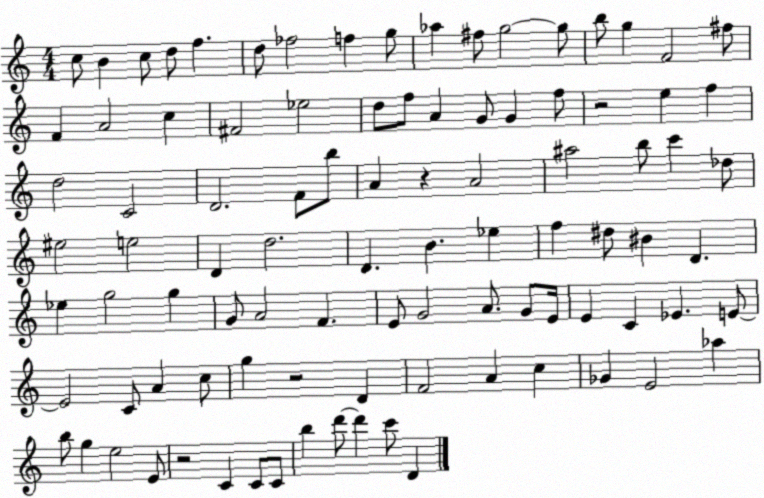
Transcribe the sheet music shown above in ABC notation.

X:1
T:
M:4/4
L:1/8
K:C
c B2 c d f3 | d _f4 =f2 g | _a2 ^f g4- g | b g2 F4 ^f |
F2 A4 c2 | ^F4 _e4 | d f A2 G G2 f | z4 e2 f2 |
d4 C4 | D6 F b | A2 z2 A4 | ^a4 b c'2 _d |
^e4 =e4 | D2 d6 | D3 B3 _e2 | f2 ^d ^B2 =D3 |
_e2 g4 g2 | G A4 F3 | E G4 A3/2 G E/2 | E2 C2 _E3 =E- |
E4 C A2 c | g2 z4 D2 | F4 A2 c2 | _G2 E4 _a2 |
b g2 e4 E | z4 C2 C C | b2 d'- d'2 c' D2 |]